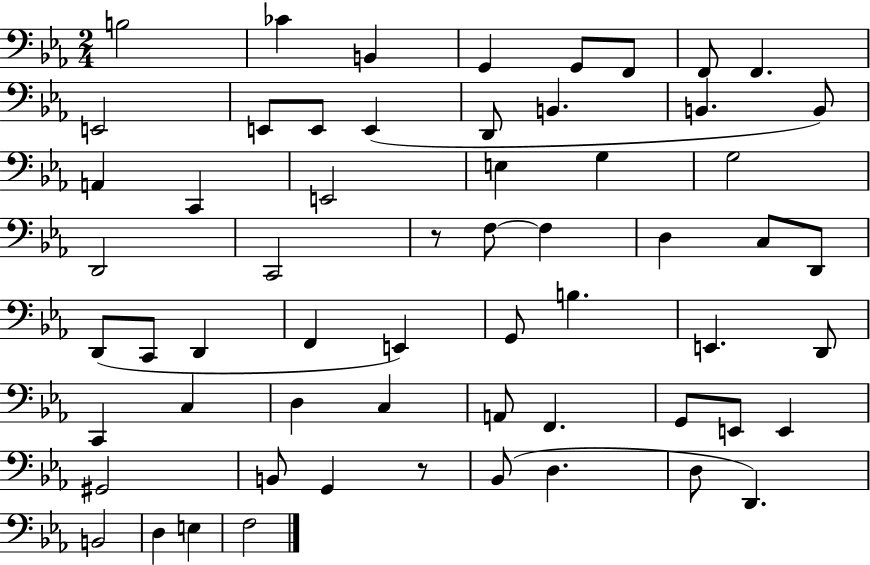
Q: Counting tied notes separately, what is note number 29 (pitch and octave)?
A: D2